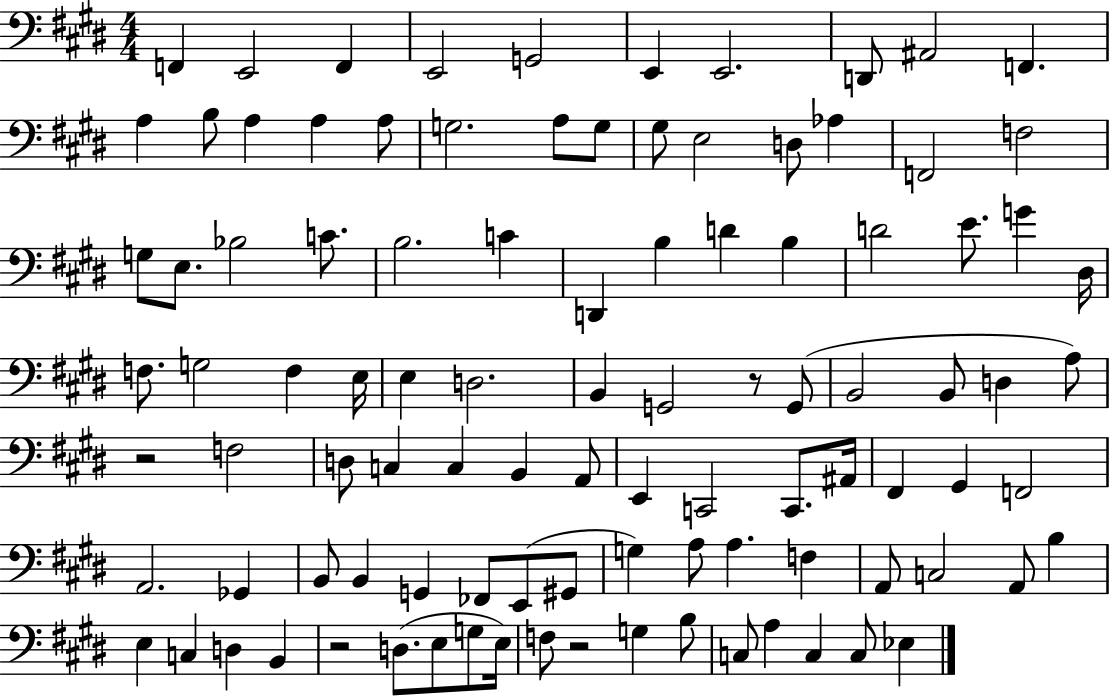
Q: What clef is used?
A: bass